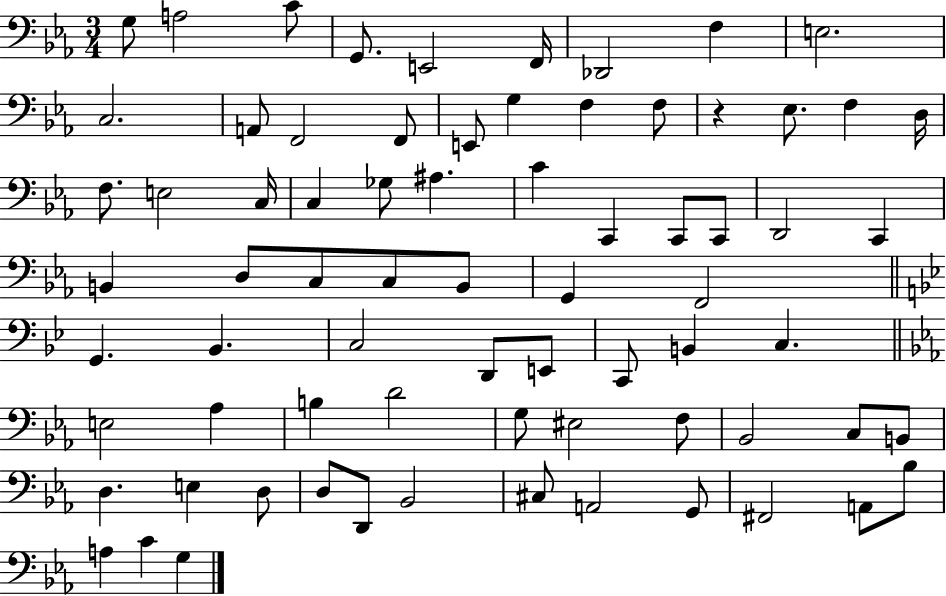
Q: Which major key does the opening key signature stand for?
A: Eb major